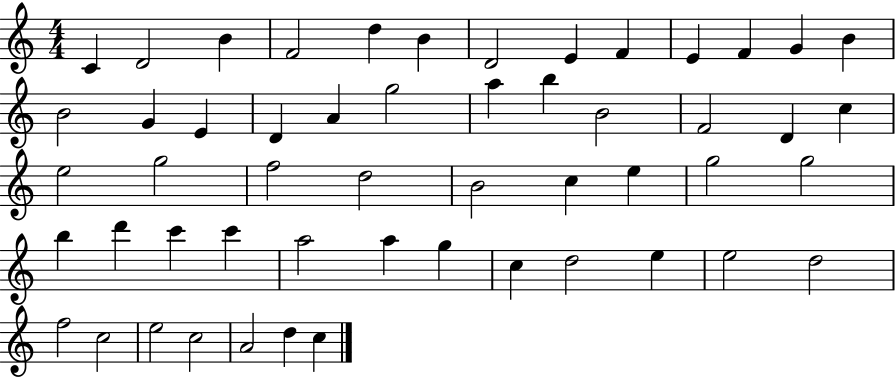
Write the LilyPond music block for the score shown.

{
  \clef treble
  \numericTimeSignature
  \time 4/4
  \key c \major
  c'4 d'2 b'4 | f'2 d''4 b'4 | d'2 e'4 f'4 | e'4 f'4 g'4 b'4 | \break b'2 g'4 e'4 | d'4 a'4 g''2 | a''4 b''4 b'2 | f'2 d'4 c''4 | \break e''2 g''2 | f''2 d''2 | b'2 c''4 e''4 | g''2 g''2 | \break b''4 d'''4 c'''4 c'''4 | a''2 a''4 g''4 | c''4 d''2 e''4 | e''2 d''2 | \break f''2 c''2 | e''2 c''2 | a'2 d''4 c''4 | \bar "|."
}